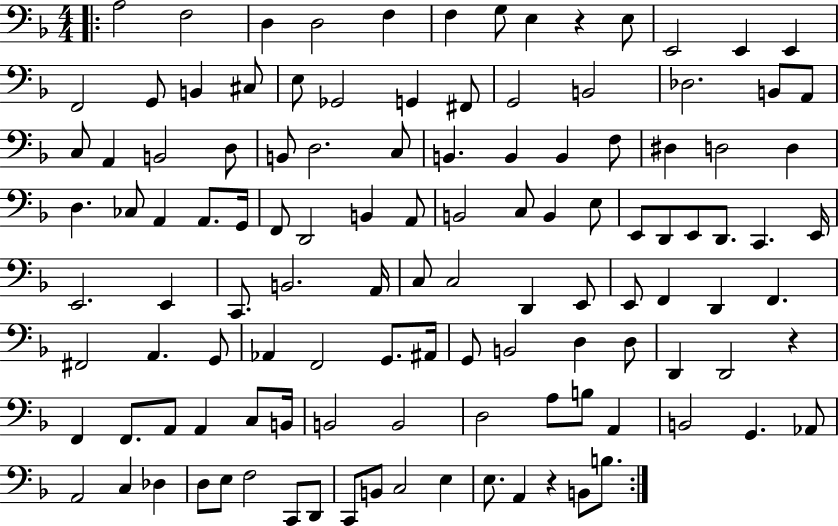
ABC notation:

X:1
T:
M:4/4
L:1/8
K:F clef=bass
|: A,4 F,4 | D,2 D,4 F,2 | F,2 G, E,2 z2 E, | E,,4 E,,2 E,,2 |
F,,4 G,, =B,,2 ^C, | E, _G,,4 =G,,2 ^F,, | G,,4 =B,,4 | _D,6 =B,, A,, |
C, A,,2 =B,,4 D, | =B,, D,6 C, | =B,,3 =B,,2 =B,,2 F, | ^D,2 =D,4 =D,2 |
D,3 _C, A,,2 A,,3/2 G,,/2 | F,, D,,4 =B,,2 A,, | =B,,4 C, =B,,2 E, | E,, D,, E,, D,,3/2 C,,3 E,,/2 |
E,,6 E,,2 | C,,3/2 =B,,6 A,,/2 | C, C,4 D,,2 E,, | E,, F,,2 D,,2 F,,3 |
^F,,4 A,,3 G,, | _A,,2 F,,4 G,,3/2 ^A,,/2 | G,, =B,,4 D,2 D, | D,,2 D,,4 z2 |
F,,2 F,,3/2 A,, A,,2 C, =B,,/2 | =B,,4 =B,,4 | D,4 A, =B, A,,2 | =B,,4 G,,3 _A,, |
A,,4 C,2 _D,2 | D, E, F,4 C,, D,, | C,, =B,, C,4 E,2 | E,3/2 A,,2 z2 =B,, =B,3/2 :|